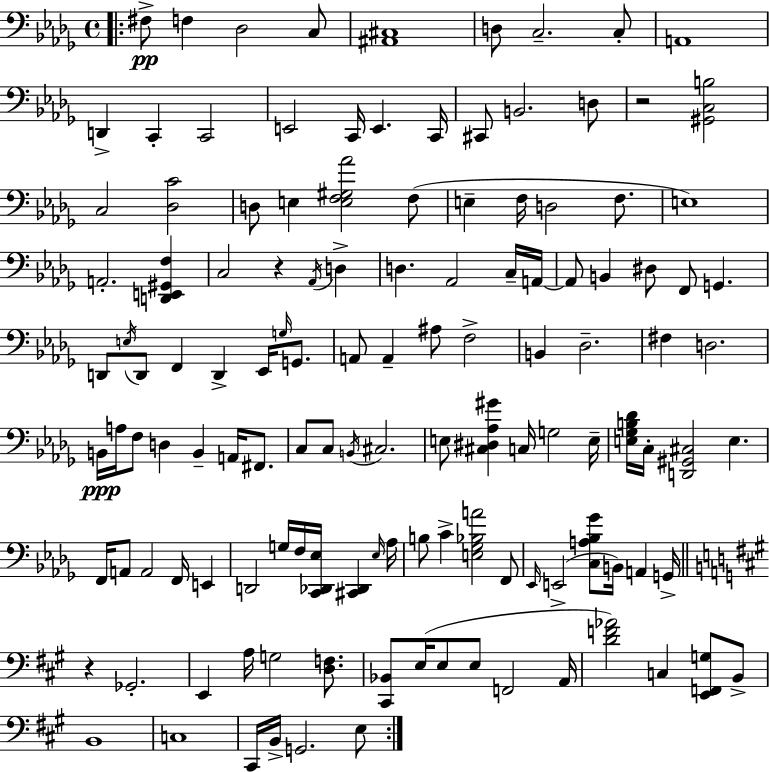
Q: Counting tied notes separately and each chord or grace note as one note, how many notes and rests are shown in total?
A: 127